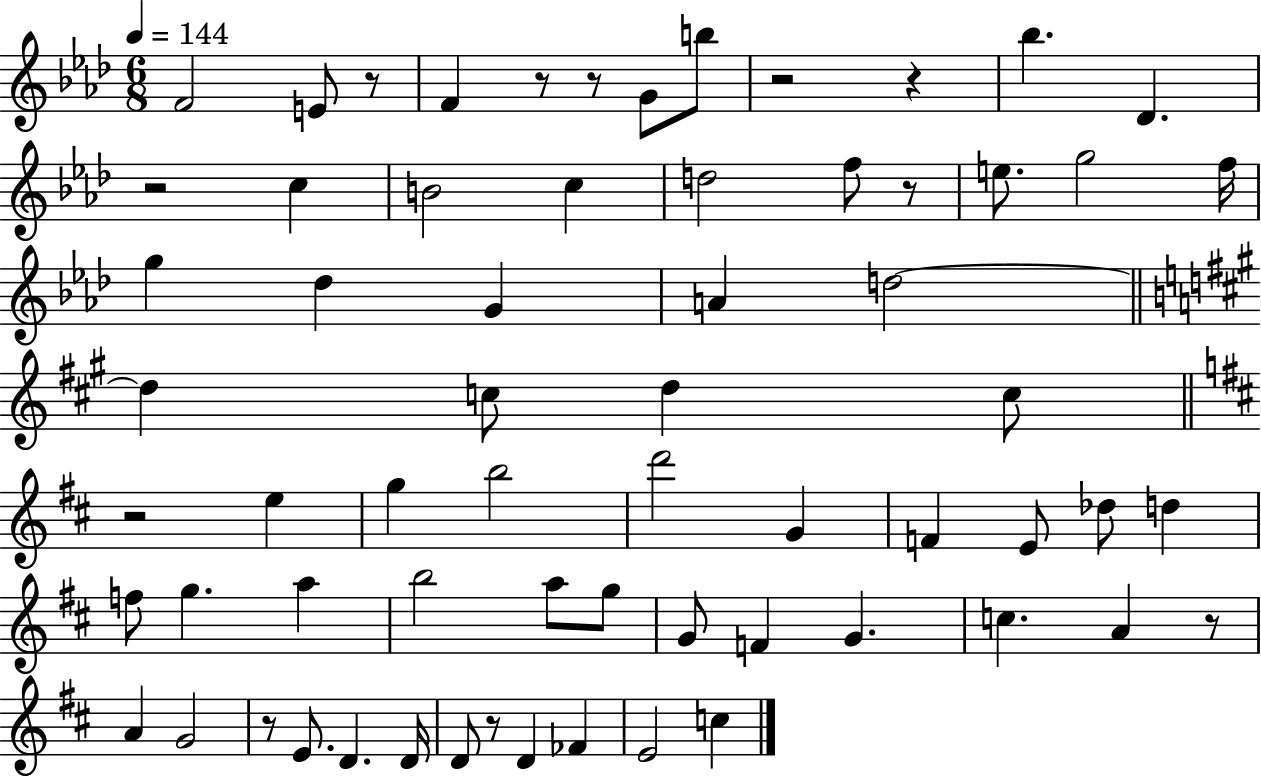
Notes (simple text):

F4/h E4/e R/e F4/q R/e R/e G4/e B5/e R/h R/q Bb5/q. Db4/q. R/h C5/q B4/h C5/q D5/h F5/e R/e E5/e. G5/h F5/s G5/q Db5/q G4/q A4/q D5/h D5/q C5/e D5/q C5/e R/h E5/q G5/q B5/h D6/h G4/q F4/q E4/e Db5/e D5/q F5/e G5/q. A5/q B5/h A5/e G5/e G4/e F4/q G4/q. C5/q. A4/q R/e A4/q G4/h R/e E4/e. D4/q. D4/s D4/e R/e D4/q Fb4/q E4/h C5/q